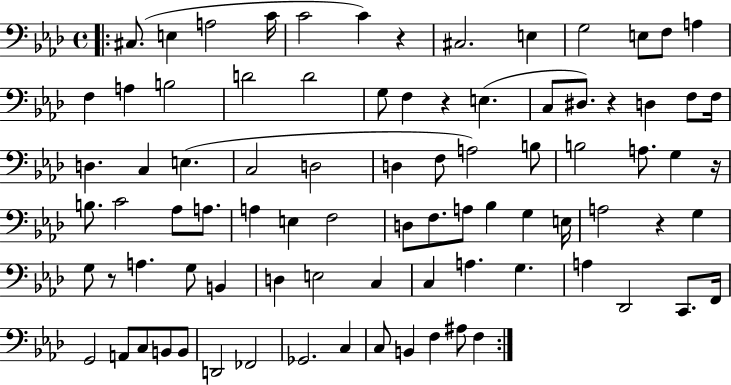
{
  \clef bass
  \time 4/4
  \defaultTimeSignature
  \key aes \major
  \repeat volta 2 { \bar ".|:" cis8.( e4 a2 c'16 | c'2 c'4) r4 | cis2. e4 | g2 e8 f8 a4 | \break f4 a4 b2 | d'2 d'2 | g8 f4 r4 e4.( | c8 dis8.) r4 d4 f8 f16 | \break d4. c4 e4.( | c2 d2 | d4 f8 a2) b8 | b2 a8. g4 r16 | \break b8. c'2 aes8 a8. | a4 e4 f2 | d8 f8. a8 bes4 g4 e16 | a2 r4 g4 | \break g8 r8 a4. g8 b,4 | d4 e2 c4 | c4 a4. g4. | a4 des,2 c,8. f,16 | \break g,2 a,8 c8 b,8 b,8 | d,2 fes,2 | ges,2. c4 | c8 b,4 f4 ais8 f4 | \break }
}